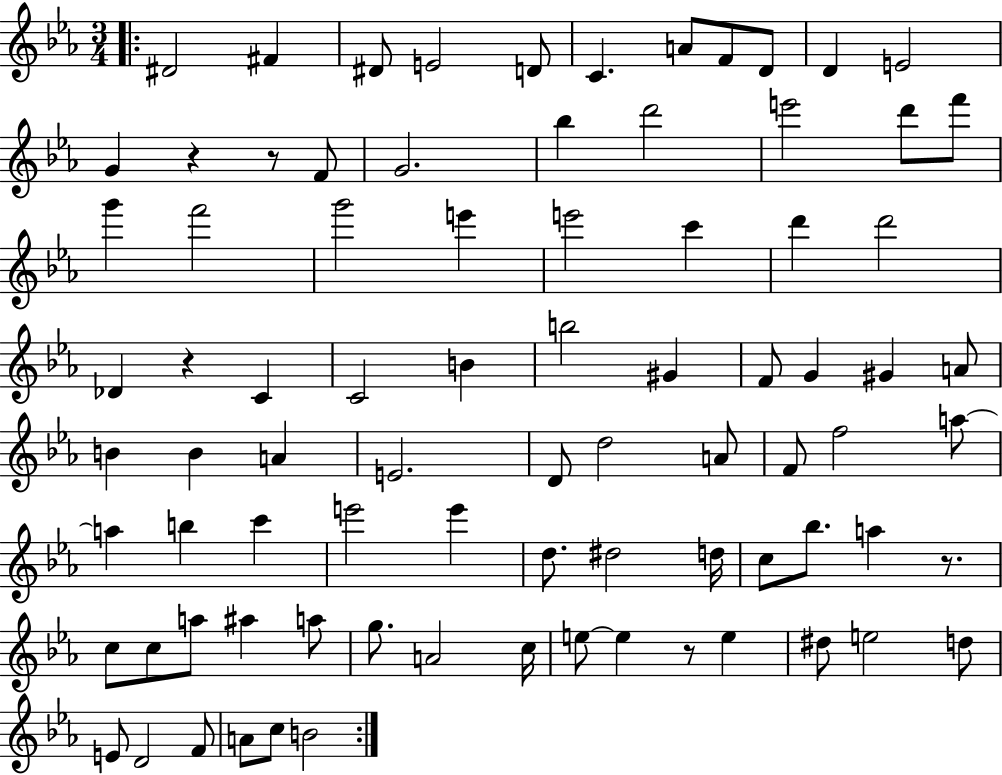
{
  \clef treble
  \numericTimeSignature
  \time 3/4
  \key ees \major
  \repeat volta 2 { \bar ".|:" dis'2 fis'4 | dis'8 e'2 d'8 | c'4. a'8 f'8 d'8 | d'4 e'2 | \break g'4 r4 r8 f'8 | g'2. | bes''4 d'''2 | e'''2 d'''8 f'''8 | \break g'''4 f'''2 | g'''2 e'''4 | e'''2 c'''4 | d'''4 d'''2 | \break des'4 r4 c'4 | c'2 b'4 | b''2 gis'4 | f'8 g'4 gis'4 a'8 | \break b'4 b'4 a'4 | e'2. | d'8 d''2 a'8 | f'8 f''2 a''8~ | \break a''4 b''4 c'''4 | e'''2 e'''4 | d''8. dis''2 d''16 | c''8 bes''8. a''4 r8. | \break c''8 c''8 a''8 ais''4 a''8 | g''8. a'2 c''16 | e''8~ e''4 r8 e''4 | dis''8 e''2 d''8 | \break e'8 d'2 f'8 | a'8 c''8 b'2 | }
}